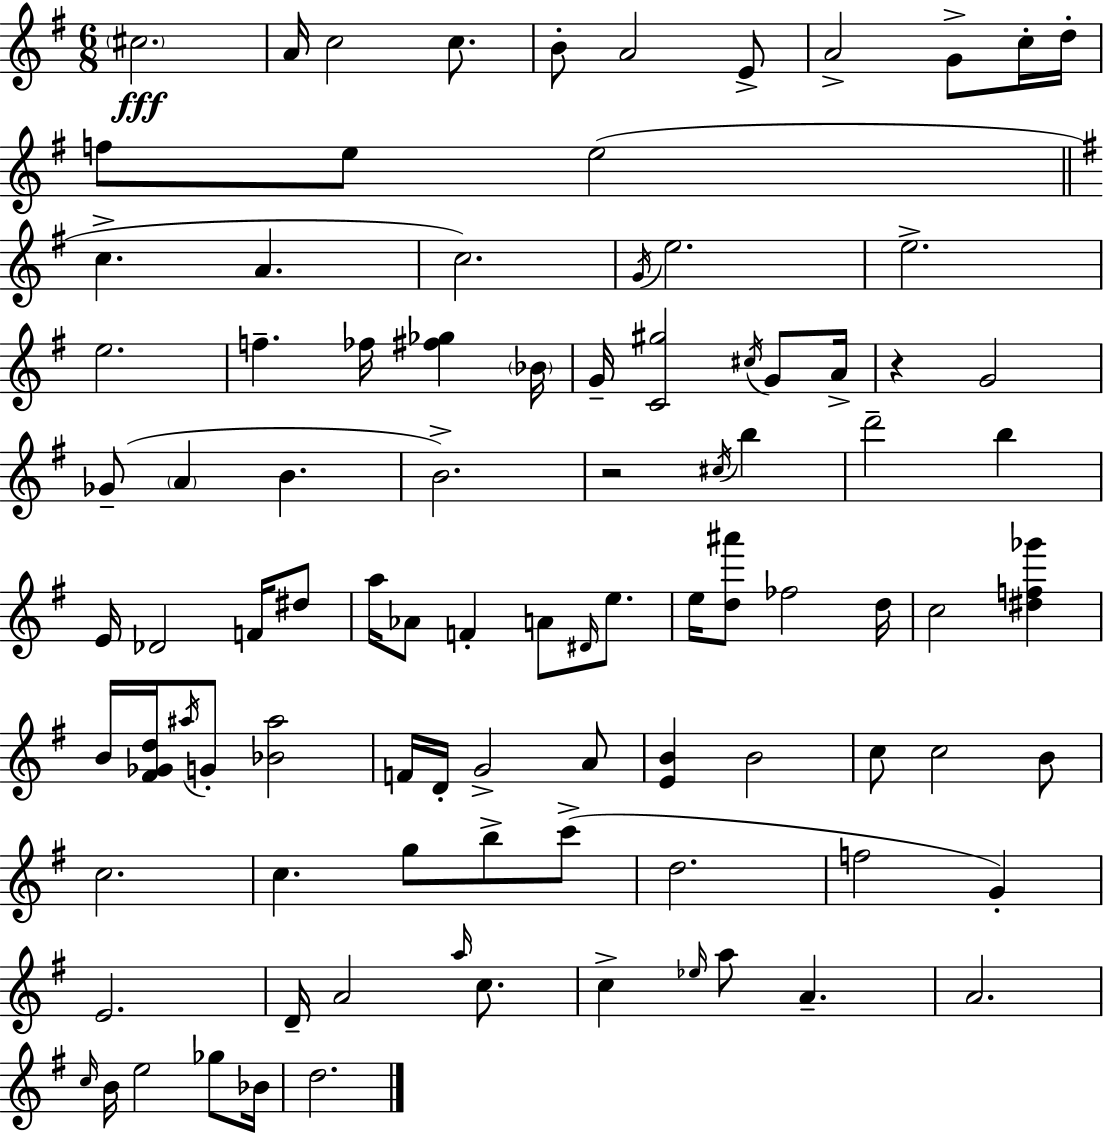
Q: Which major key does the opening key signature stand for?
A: G major